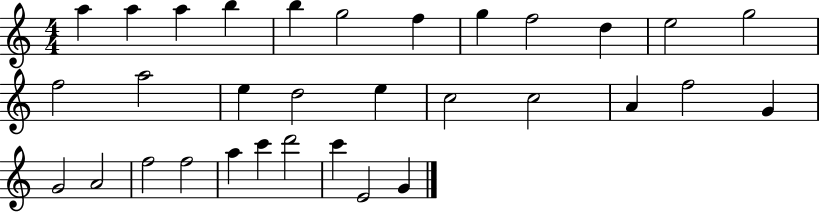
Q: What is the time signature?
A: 4/4